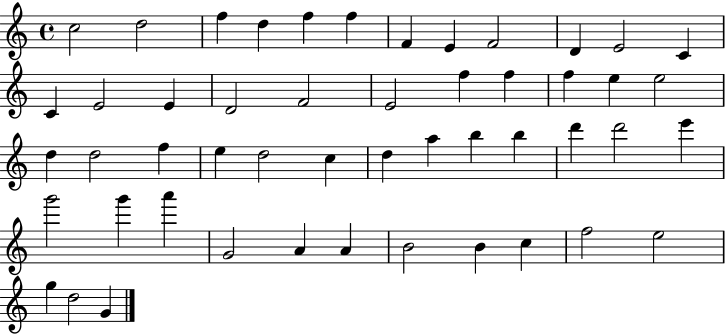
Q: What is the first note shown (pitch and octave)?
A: C5